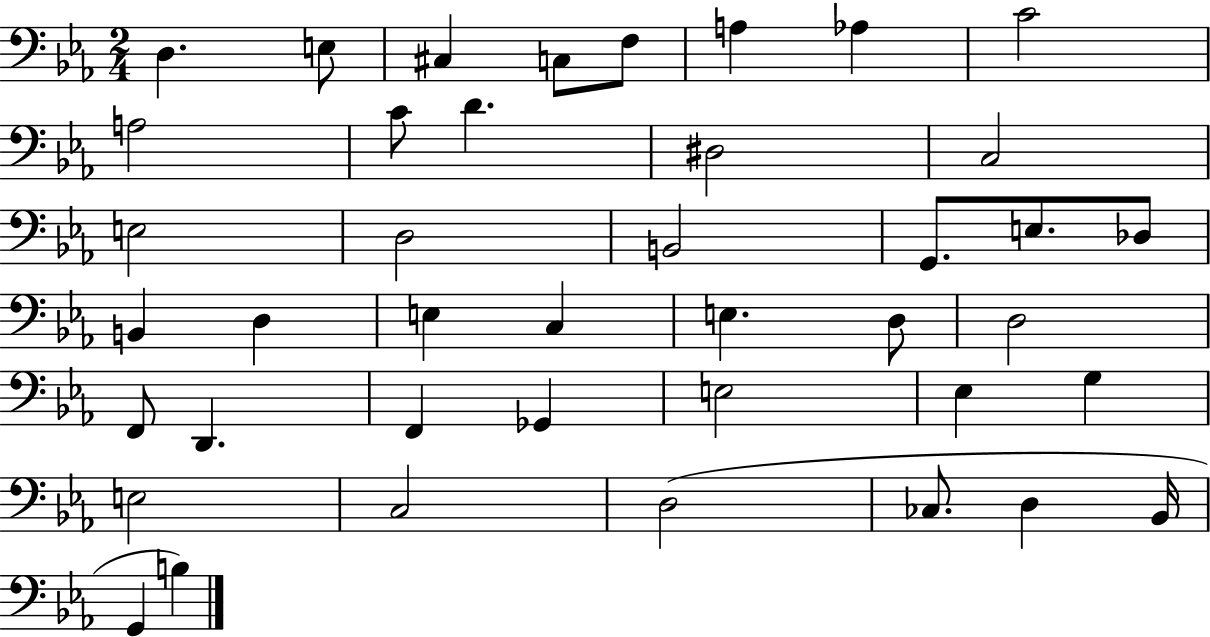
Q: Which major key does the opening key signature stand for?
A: Eb major